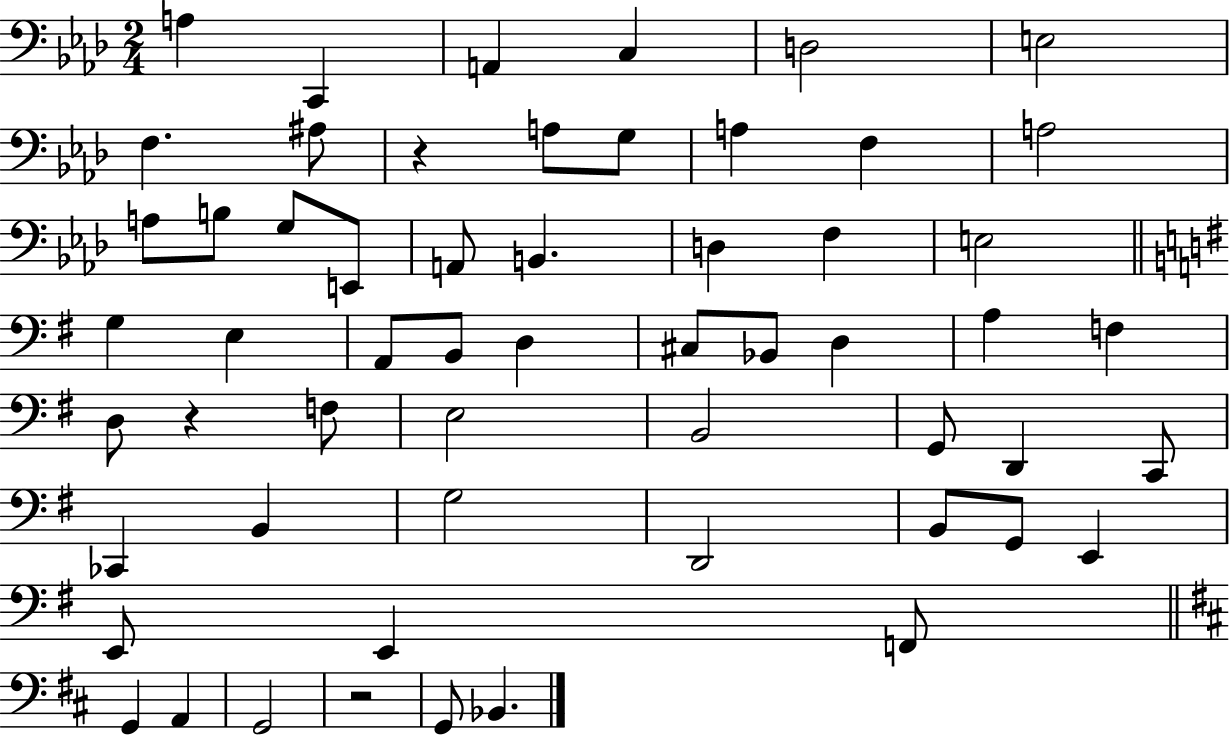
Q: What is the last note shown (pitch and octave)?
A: Bb2